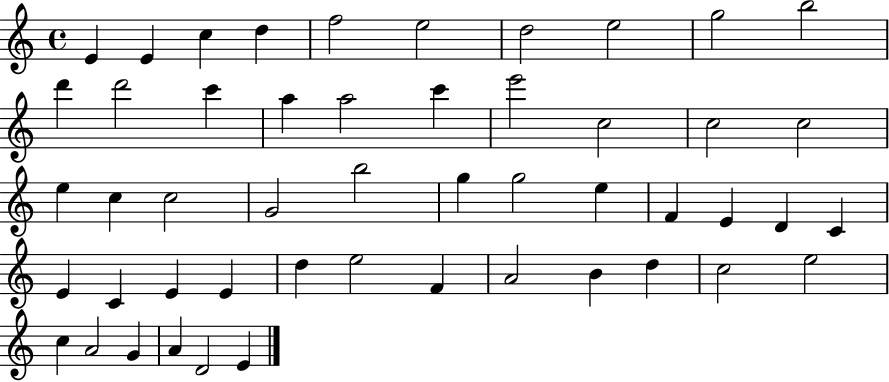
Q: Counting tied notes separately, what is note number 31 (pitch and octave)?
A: D4